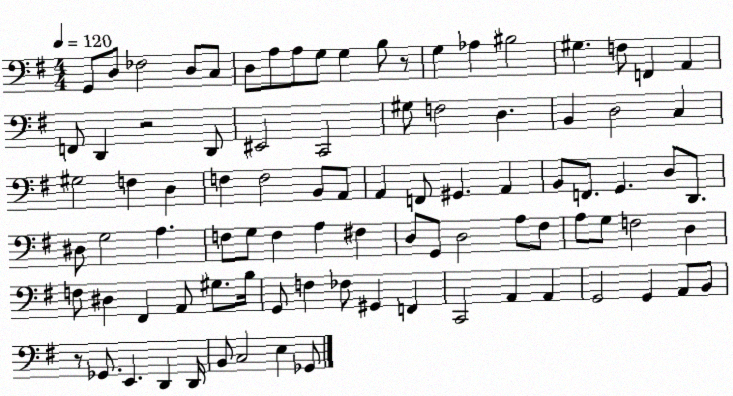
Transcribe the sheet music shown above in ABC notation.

X:1
T:
M:4/4
L:1/8
Q:1/4=120
K:G clef=bass
G,, D, _F,4 D, C, | D, A, A, G, G,2 B, z | G,2 _A,2 ^B,4 | ^G,3 =F, =F,,2 A,,2 |
=F,, D,,2 z4 D,, | ^E,,4 C,,4 | ^G, =F,4 D,3 | B,,2 D,4 C,2 |
^G,4 =F,2 D,2 | =F,2 =F,4 B,, A,, | A,,2 =F,, ^G,,3 A,,2 | B,, =F,,3/2 G,,3 D, D,,3/2 |
^D, G,4 A,3 | =F, G, =F,2 A,2 ^F,2 | D, G,, D,4 A, F, | A, G, =F,4 D,2 |
=F, ^D,2 ^F,,2 A,, ^G,3/2 B,/2 | G,, =F,2 _F, ^G,,2 =F,,2 | C,,4 A,,2 A,,2 | G,,4 G,,2 A,, B,, |
z _G,,3/2 E,,3 D,,2 D,,/2 | B,, C,4 E,2 _G,, |]